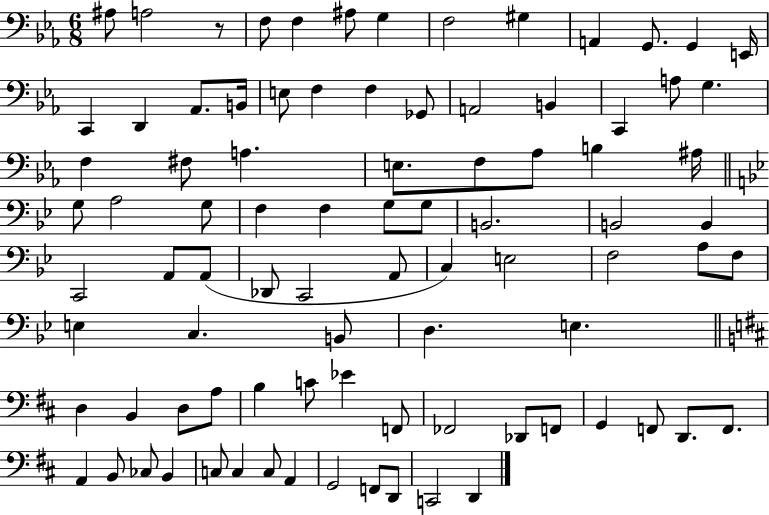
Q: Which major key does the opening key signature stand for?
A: Eb major